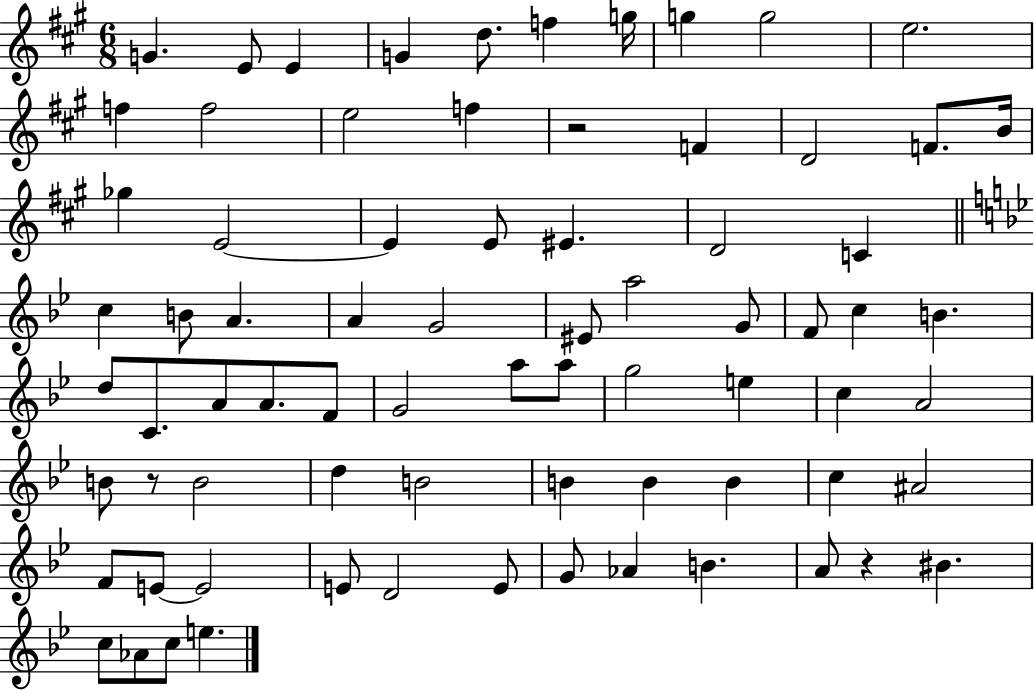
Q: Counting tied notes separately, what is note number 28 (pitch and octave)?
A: A4